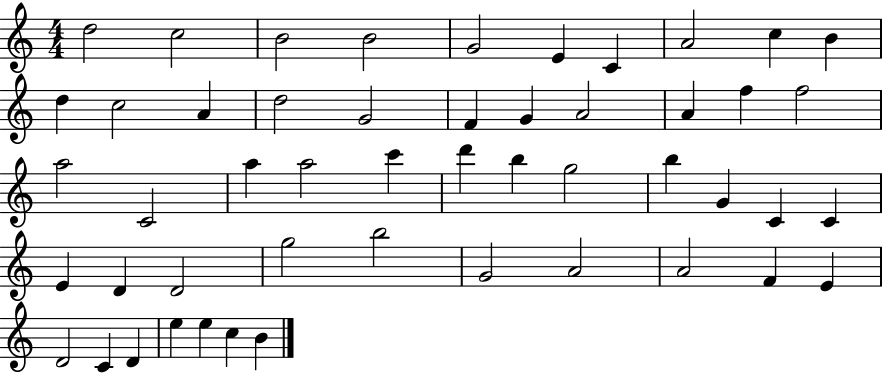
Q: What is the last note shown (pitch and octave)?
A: B4